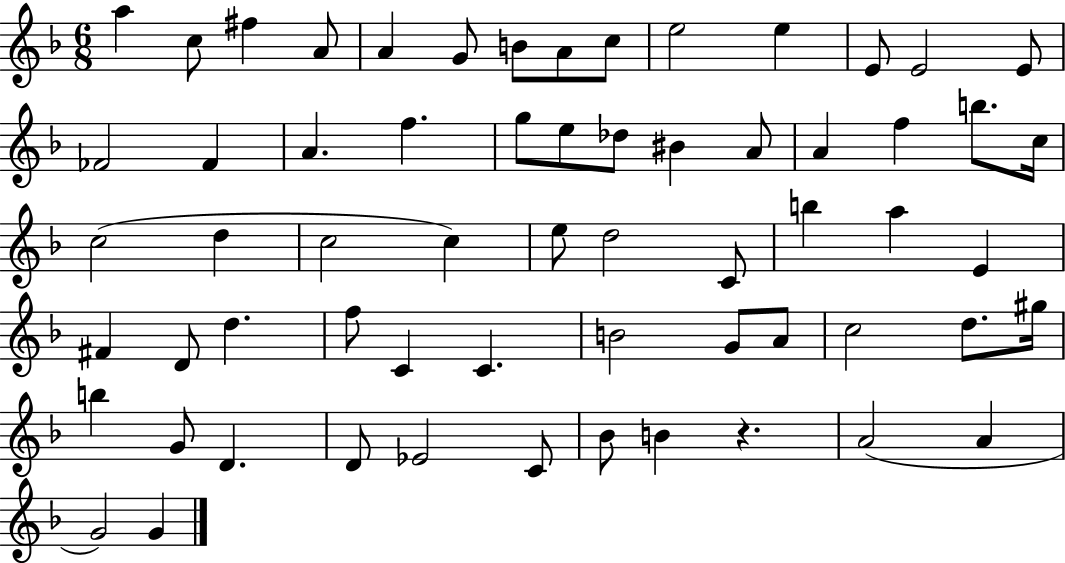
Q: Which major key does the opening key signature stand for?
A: F major